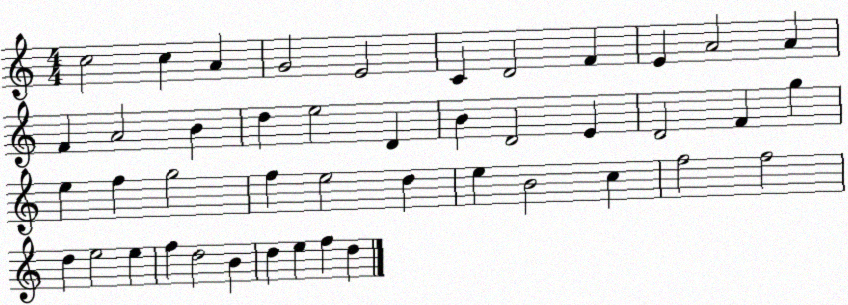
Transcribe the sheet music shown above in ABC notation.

X:1
T:
M:4/4
L:1/8
K:C
c4 c2 A2 | G4 E4 | C2 D4 F2 | E2 A4 A2 |
F2 A4 B2 | d2 e4 D2 | B2 D4 E2 | D4 F2 g2 |
e2 f2 g4 | f2 e4 d2 | e2 B4 c2 | f4 f4 |
d2 e4 e2 | f2 d4 B2 | d2 e2 f2 d2 |]